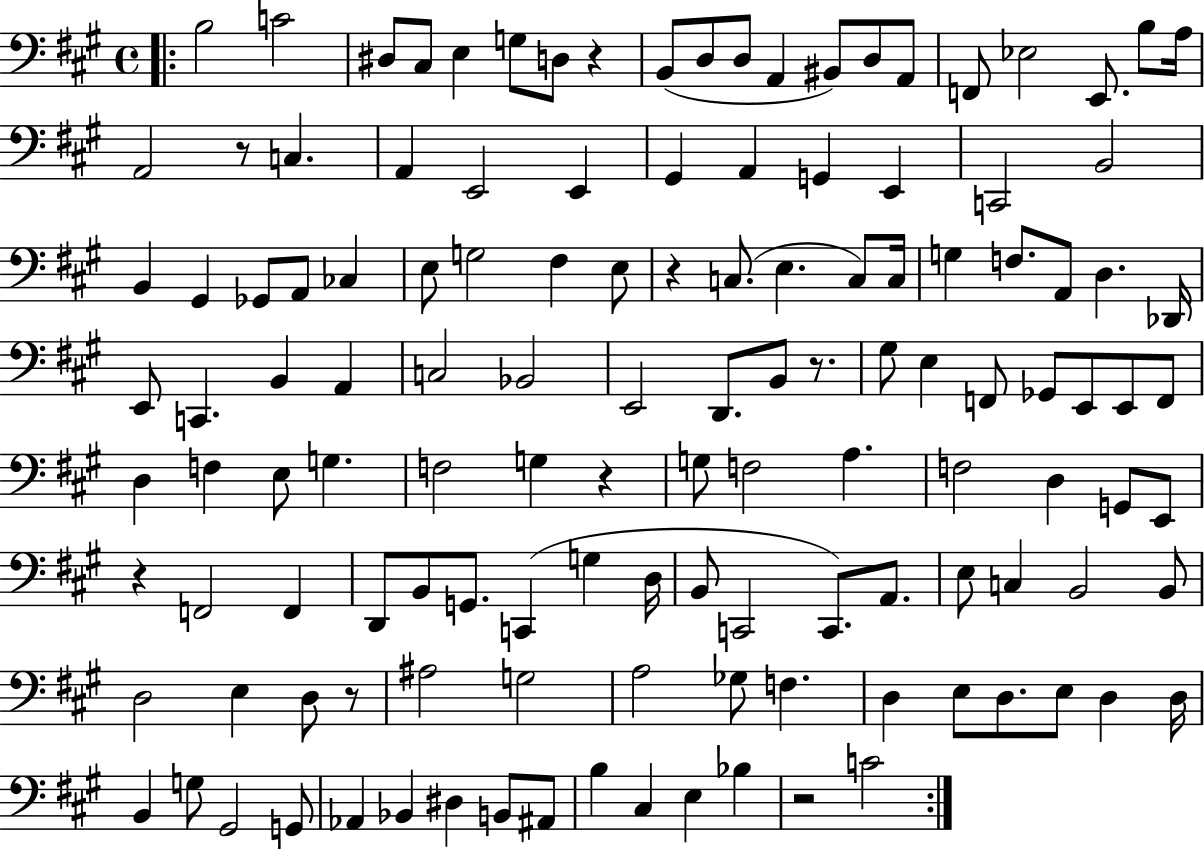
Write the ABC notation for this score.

X:1
T:
M:C
L:1/8
K:A clef=bass
|: B,4 =C4 | ^D, C, E,2 =G, =D, z2 | (B,, D, D, A,,2 ^B,,) D, A,, | =F,, _E,4 =E,,3/2 B, A,/2 |
A,,4 z =C,3 | A,,2 E,,4 E,,2 | G,,2 A,,2 =G,,2 E,,2 | =C,,4 B,,4 |
B,,2 G,,2 _G,, A,, _C,2 | E, =G,4 F,2 E, | z2 (=C,3/2 E,3 =C,) =C,/2 | =G,2 =F,3/2 A,, D,3 _D,,/2 |
E,, =C,,3 B,,2 A,,2 | =C,4 _B,,4 | E,,4 D,,3/2 B,, z3/2 | G, E,2 =F,, _G,, E,, E,, =F,, |
D,2 =F,2 E, =G,3 | =F,4 =G,2 z2 | =G, =F,4 A,3 | =F,4 D,2 =G,, E,, |
z2 =F,,4 =F,,2 | D,, B,, =G,,3/2 (=C,,2 =G,2 D,/2 | B,, =C,,4 =C,,3/2) A,,3/2 | E, =C,2 B,,4 B,, |
D,4 E,2 D, z | ^A,4 =G,4 | A,4 _G, =F,3 | D,2 E, D,3/2 E, D,2 D,/2 |
B,,2 =G, ^G,,4 =G,, | _A,,2 _B,,2 ^D,2 =B,, ^A,, | B,2 C,2 E,2 _B,2 | z4 =C4 :|